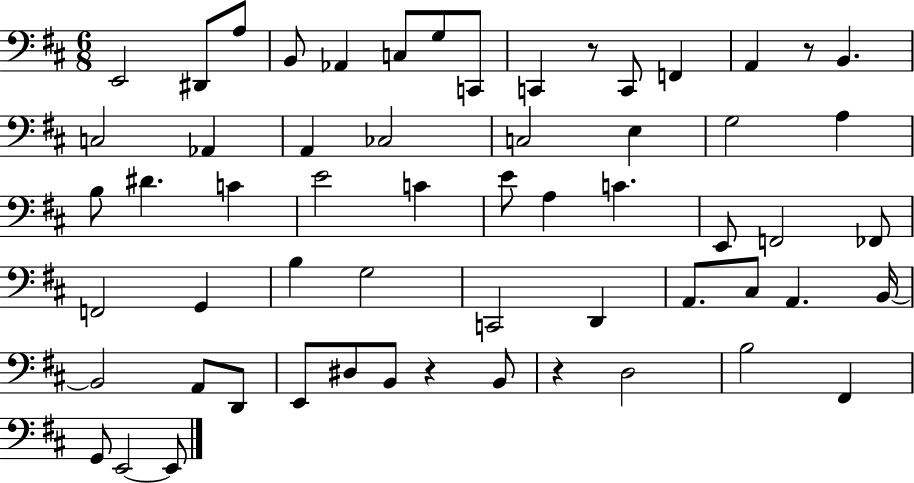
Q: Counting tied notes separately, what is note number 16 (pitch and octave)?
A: A2